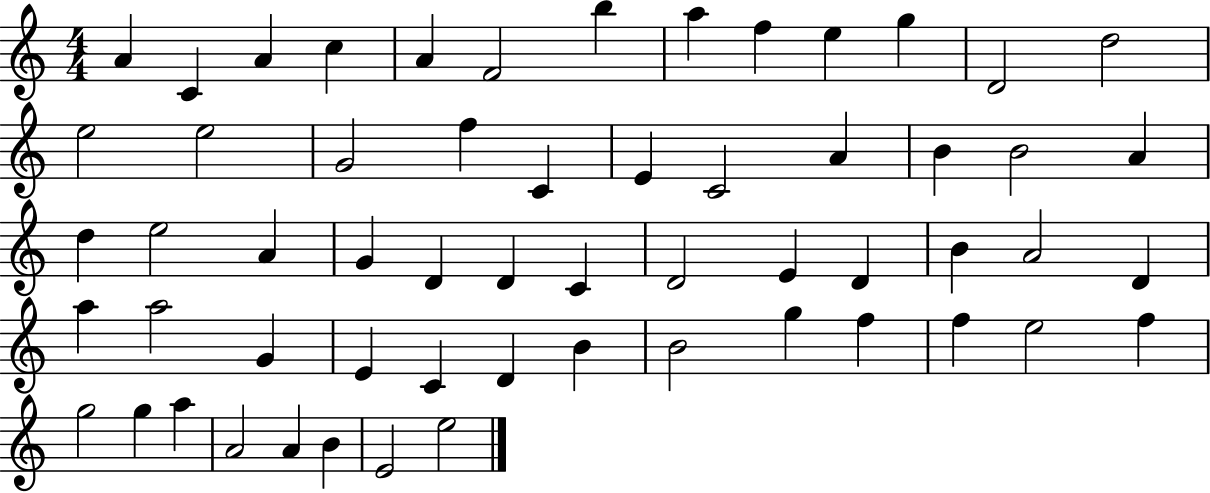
{
  \clef treble
  \numericTimeSignature
  \time 4/4
  \key c \major
  a'4 c'4 a'4 c''4 | a'4 f'2 b''4 | a''4 f''4 e''4 g''4 | d'2 d''2 | \break e''2 e''2 | g'2 f''4 c'4 | e'4 c'2 a'4 | b'4 b'2 a'4 | \break d''4 e''2 a'4 | g'4 d'4 d'4 c'4 | d'2 e'4 d'4 | b'4 a'2 d'4 | \break a''4 a''2 g'4 | e'4 c'4 d'4 b'4 | b'2 g''4 f''4 | f''4 e''2 f''4 | \break g''2 g''4 a''4 | a'2 a'4 b'4 | e'2 e''2 | \bar "|."
}